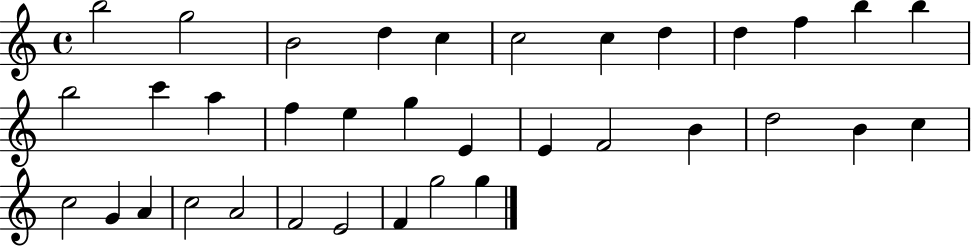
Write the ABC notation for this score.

X:1
T:
M:C
L:1/8
K:C
b4 g4 | B4 d2 c2 | c4 c2 d2 | d2 f2 b2 b2 |
b4 c'2 a2 | f2 e2 g2 E2 | E2 F4 B2 | d4 B2 c2 |
c4 G2 A2 | c4 A4 | F4 E4 | F2 g4 g2 |]